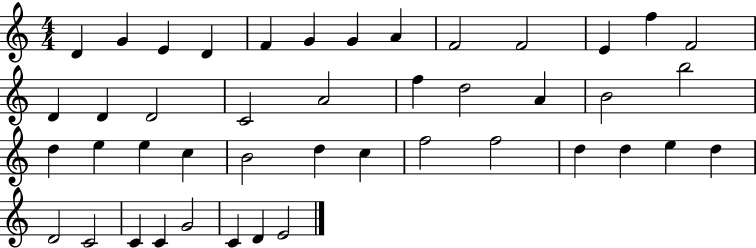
{
  \clef treble
  \numericTimeSignature
  \time 4/4
  \key c \major
  d'4 g'4 e'4 d'4 | f'4 g'4 g'4 a'4 | f'2 f'2 | e'4 f''4 f'2 | \break d'4 d'4 d'2 | c'2 a'2 | f''4 d''2 a'4 | b'2 b''2 | \break d''4 e''4 e''4 c''4 | b'2 d''4 c''4 | f''2 f''2 | d''4 d''4 e''4 d''4 | \break d'2 c'2 | c'4 c'4 g'2 | c'4 d'4 e'2 | \bar "|."
}